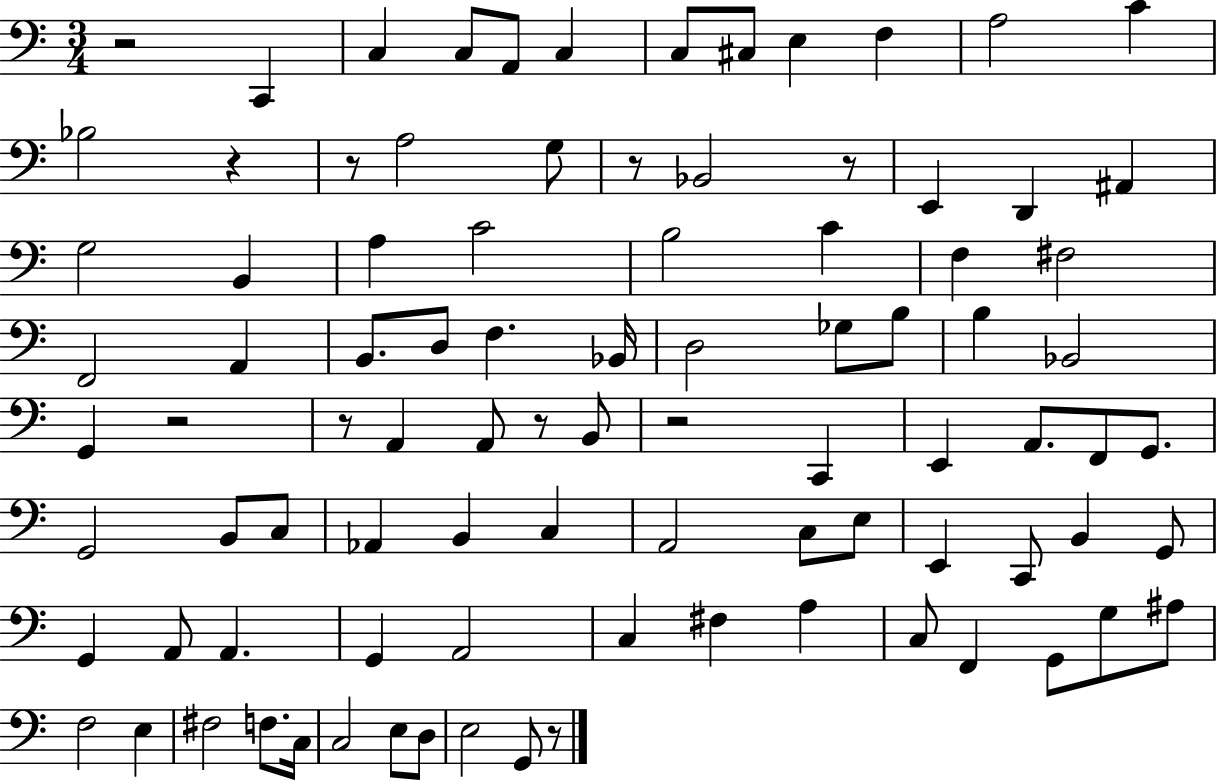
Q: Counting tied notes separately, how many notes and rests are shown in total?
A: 92